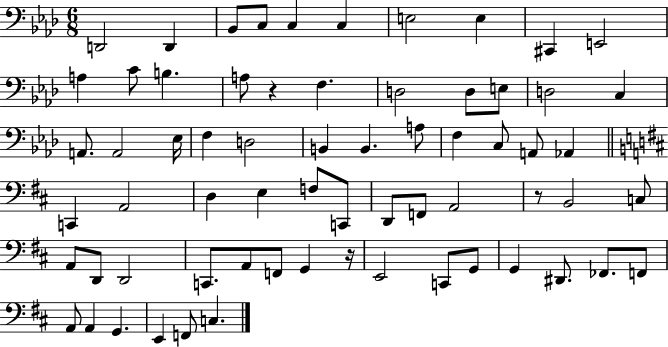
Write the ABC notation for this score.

X:1
T:
M:6/8
L:1/8
K:Ab clef=bass
=D,,4 =D,,2 | B,, C, C,2 C,2 | =E,4 =E,2 | ^C,,2 =E,,4 |
=A,2 C =B,3 | =A, z2 F,3 | =D,4 =D, =E, | =D,4 C,2 |
=A,,3/2 =A,,4 E,/2 | F,2 =D,4 | =B,,2 =B,,3 =A, | F,2 C, =A,, _A,,2 ||
K:D clef=bass
=C,,2 A,,4 | D,2 E,2 =F, =C,, | D,, =F,, A,,4 | z B,,4 =C, |
A,, D,, D,,4 | =C,,3/2 A,, =F,, G,,2 z/2 | E,,4 =C,, G,, | G,,2 ^D,,3/2 _F,,3/2 =F,, |
A,, A,,2 G,,3 | E,,2 =F,, =C,3 |]